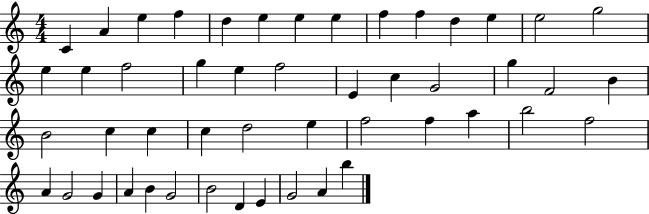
C4/q A4/q E5/q F5/q D5/q E5/q E5/q E5/q F5/q F5/q D5/q E5/q E5/h G5/h E5/q E5/q F5/h G5/q E5/q F5/h E4/q C5/q G4/h G5/q F4/h B4/q B4/h C5/q C5/q C5/q D5/h E5/q F5/h F5/q A5/q B5/h F5/h A4/q G4/h G4/q A4/q B4/q G4/h B4/h D4/q E4/q G4/h A4/q B5/q